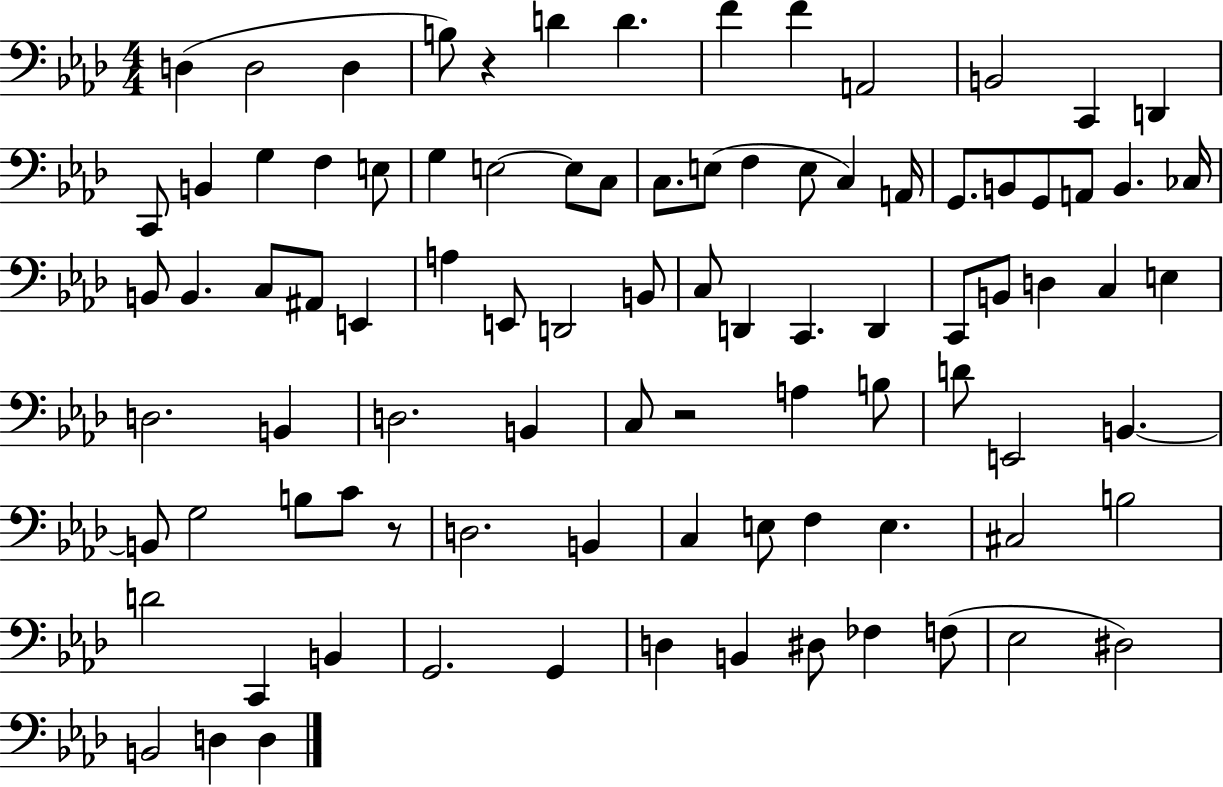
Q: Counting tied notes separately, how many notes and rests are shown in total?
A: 91